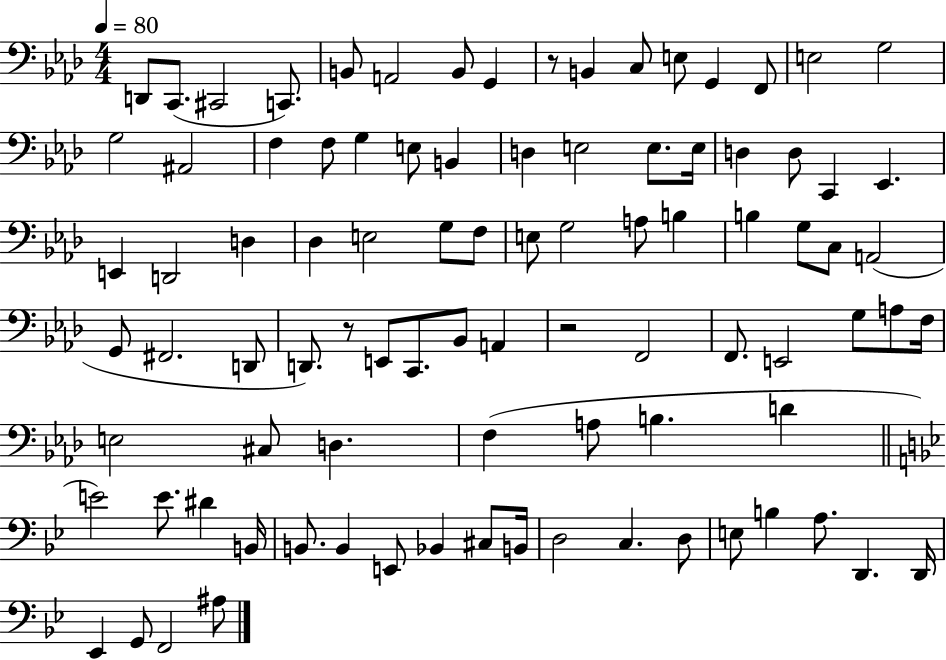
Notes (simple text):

D2/e C2/e. C#2/h C2/e. B2/e A2/h B2/e G2/q R/e B2/q C3/e E3/e G2/q F2/e E3/h G3/h G3/h A#2/h F3/q F3/e G3/q E3/e B2/q D3/q E3/h E3/e. E3/s D3/q D3/e C2/q Eb2/q. E2/q D2/h D3/q Db3/q E3/h G3/e F3/e E3/e G3/h A3/e B3/q B3/q G3/e C3/e A2/h G2/e F#2/h. D2/e D2/e. R/e E2/e C2/e. Bb2/e A2/q R/h F2/h F2/e. E2/h G3/e A3/e F3/s E3/h C#3/e D3/q. F3/q A3/e B3/q. D4/q E4/h E4/e. D#4/q B2/s B2/e. B2/q E2/e Bb2/q C#3/e B2/s D3/h C3/q. D3/e E3/e B3/q A3/e. D2/q. D2/s Eb2/q G2/e F2/h A#3/e